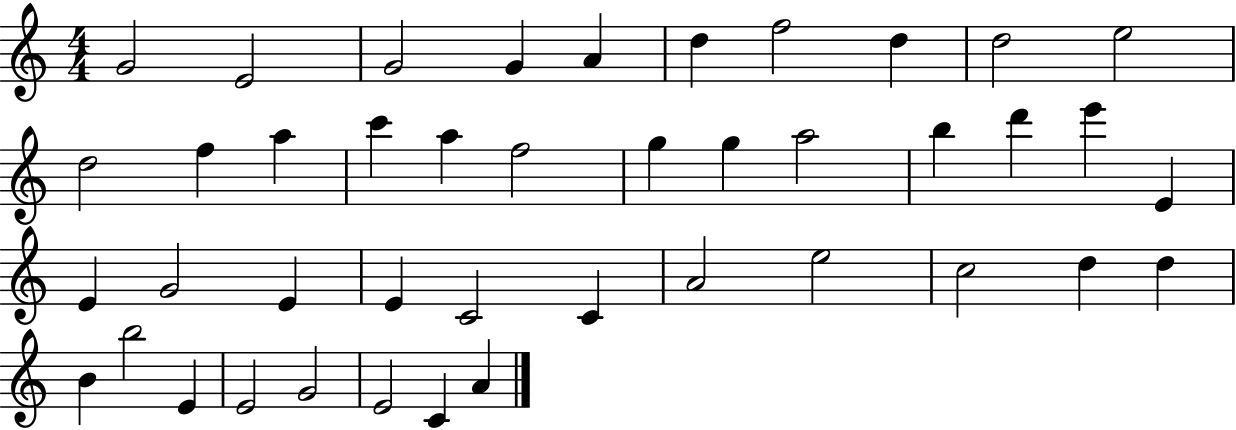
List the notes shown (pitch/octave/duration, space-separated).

G4/h E4/h G4/h G4/q A4/q D5/q F5/h D5/q D5/h E5/h D5/h F5/q A5/q C6/q A5/q F5/h G5/q G5/q A5/h B5/q D6/q E6/q E4/q E4/q G4/h E4/q E4/q C4/h C4/q A4/h E5/h C5/h D5/q D5/q B4/q B5/h E4/q E4/h G4/h E4/h C4/q A4/q